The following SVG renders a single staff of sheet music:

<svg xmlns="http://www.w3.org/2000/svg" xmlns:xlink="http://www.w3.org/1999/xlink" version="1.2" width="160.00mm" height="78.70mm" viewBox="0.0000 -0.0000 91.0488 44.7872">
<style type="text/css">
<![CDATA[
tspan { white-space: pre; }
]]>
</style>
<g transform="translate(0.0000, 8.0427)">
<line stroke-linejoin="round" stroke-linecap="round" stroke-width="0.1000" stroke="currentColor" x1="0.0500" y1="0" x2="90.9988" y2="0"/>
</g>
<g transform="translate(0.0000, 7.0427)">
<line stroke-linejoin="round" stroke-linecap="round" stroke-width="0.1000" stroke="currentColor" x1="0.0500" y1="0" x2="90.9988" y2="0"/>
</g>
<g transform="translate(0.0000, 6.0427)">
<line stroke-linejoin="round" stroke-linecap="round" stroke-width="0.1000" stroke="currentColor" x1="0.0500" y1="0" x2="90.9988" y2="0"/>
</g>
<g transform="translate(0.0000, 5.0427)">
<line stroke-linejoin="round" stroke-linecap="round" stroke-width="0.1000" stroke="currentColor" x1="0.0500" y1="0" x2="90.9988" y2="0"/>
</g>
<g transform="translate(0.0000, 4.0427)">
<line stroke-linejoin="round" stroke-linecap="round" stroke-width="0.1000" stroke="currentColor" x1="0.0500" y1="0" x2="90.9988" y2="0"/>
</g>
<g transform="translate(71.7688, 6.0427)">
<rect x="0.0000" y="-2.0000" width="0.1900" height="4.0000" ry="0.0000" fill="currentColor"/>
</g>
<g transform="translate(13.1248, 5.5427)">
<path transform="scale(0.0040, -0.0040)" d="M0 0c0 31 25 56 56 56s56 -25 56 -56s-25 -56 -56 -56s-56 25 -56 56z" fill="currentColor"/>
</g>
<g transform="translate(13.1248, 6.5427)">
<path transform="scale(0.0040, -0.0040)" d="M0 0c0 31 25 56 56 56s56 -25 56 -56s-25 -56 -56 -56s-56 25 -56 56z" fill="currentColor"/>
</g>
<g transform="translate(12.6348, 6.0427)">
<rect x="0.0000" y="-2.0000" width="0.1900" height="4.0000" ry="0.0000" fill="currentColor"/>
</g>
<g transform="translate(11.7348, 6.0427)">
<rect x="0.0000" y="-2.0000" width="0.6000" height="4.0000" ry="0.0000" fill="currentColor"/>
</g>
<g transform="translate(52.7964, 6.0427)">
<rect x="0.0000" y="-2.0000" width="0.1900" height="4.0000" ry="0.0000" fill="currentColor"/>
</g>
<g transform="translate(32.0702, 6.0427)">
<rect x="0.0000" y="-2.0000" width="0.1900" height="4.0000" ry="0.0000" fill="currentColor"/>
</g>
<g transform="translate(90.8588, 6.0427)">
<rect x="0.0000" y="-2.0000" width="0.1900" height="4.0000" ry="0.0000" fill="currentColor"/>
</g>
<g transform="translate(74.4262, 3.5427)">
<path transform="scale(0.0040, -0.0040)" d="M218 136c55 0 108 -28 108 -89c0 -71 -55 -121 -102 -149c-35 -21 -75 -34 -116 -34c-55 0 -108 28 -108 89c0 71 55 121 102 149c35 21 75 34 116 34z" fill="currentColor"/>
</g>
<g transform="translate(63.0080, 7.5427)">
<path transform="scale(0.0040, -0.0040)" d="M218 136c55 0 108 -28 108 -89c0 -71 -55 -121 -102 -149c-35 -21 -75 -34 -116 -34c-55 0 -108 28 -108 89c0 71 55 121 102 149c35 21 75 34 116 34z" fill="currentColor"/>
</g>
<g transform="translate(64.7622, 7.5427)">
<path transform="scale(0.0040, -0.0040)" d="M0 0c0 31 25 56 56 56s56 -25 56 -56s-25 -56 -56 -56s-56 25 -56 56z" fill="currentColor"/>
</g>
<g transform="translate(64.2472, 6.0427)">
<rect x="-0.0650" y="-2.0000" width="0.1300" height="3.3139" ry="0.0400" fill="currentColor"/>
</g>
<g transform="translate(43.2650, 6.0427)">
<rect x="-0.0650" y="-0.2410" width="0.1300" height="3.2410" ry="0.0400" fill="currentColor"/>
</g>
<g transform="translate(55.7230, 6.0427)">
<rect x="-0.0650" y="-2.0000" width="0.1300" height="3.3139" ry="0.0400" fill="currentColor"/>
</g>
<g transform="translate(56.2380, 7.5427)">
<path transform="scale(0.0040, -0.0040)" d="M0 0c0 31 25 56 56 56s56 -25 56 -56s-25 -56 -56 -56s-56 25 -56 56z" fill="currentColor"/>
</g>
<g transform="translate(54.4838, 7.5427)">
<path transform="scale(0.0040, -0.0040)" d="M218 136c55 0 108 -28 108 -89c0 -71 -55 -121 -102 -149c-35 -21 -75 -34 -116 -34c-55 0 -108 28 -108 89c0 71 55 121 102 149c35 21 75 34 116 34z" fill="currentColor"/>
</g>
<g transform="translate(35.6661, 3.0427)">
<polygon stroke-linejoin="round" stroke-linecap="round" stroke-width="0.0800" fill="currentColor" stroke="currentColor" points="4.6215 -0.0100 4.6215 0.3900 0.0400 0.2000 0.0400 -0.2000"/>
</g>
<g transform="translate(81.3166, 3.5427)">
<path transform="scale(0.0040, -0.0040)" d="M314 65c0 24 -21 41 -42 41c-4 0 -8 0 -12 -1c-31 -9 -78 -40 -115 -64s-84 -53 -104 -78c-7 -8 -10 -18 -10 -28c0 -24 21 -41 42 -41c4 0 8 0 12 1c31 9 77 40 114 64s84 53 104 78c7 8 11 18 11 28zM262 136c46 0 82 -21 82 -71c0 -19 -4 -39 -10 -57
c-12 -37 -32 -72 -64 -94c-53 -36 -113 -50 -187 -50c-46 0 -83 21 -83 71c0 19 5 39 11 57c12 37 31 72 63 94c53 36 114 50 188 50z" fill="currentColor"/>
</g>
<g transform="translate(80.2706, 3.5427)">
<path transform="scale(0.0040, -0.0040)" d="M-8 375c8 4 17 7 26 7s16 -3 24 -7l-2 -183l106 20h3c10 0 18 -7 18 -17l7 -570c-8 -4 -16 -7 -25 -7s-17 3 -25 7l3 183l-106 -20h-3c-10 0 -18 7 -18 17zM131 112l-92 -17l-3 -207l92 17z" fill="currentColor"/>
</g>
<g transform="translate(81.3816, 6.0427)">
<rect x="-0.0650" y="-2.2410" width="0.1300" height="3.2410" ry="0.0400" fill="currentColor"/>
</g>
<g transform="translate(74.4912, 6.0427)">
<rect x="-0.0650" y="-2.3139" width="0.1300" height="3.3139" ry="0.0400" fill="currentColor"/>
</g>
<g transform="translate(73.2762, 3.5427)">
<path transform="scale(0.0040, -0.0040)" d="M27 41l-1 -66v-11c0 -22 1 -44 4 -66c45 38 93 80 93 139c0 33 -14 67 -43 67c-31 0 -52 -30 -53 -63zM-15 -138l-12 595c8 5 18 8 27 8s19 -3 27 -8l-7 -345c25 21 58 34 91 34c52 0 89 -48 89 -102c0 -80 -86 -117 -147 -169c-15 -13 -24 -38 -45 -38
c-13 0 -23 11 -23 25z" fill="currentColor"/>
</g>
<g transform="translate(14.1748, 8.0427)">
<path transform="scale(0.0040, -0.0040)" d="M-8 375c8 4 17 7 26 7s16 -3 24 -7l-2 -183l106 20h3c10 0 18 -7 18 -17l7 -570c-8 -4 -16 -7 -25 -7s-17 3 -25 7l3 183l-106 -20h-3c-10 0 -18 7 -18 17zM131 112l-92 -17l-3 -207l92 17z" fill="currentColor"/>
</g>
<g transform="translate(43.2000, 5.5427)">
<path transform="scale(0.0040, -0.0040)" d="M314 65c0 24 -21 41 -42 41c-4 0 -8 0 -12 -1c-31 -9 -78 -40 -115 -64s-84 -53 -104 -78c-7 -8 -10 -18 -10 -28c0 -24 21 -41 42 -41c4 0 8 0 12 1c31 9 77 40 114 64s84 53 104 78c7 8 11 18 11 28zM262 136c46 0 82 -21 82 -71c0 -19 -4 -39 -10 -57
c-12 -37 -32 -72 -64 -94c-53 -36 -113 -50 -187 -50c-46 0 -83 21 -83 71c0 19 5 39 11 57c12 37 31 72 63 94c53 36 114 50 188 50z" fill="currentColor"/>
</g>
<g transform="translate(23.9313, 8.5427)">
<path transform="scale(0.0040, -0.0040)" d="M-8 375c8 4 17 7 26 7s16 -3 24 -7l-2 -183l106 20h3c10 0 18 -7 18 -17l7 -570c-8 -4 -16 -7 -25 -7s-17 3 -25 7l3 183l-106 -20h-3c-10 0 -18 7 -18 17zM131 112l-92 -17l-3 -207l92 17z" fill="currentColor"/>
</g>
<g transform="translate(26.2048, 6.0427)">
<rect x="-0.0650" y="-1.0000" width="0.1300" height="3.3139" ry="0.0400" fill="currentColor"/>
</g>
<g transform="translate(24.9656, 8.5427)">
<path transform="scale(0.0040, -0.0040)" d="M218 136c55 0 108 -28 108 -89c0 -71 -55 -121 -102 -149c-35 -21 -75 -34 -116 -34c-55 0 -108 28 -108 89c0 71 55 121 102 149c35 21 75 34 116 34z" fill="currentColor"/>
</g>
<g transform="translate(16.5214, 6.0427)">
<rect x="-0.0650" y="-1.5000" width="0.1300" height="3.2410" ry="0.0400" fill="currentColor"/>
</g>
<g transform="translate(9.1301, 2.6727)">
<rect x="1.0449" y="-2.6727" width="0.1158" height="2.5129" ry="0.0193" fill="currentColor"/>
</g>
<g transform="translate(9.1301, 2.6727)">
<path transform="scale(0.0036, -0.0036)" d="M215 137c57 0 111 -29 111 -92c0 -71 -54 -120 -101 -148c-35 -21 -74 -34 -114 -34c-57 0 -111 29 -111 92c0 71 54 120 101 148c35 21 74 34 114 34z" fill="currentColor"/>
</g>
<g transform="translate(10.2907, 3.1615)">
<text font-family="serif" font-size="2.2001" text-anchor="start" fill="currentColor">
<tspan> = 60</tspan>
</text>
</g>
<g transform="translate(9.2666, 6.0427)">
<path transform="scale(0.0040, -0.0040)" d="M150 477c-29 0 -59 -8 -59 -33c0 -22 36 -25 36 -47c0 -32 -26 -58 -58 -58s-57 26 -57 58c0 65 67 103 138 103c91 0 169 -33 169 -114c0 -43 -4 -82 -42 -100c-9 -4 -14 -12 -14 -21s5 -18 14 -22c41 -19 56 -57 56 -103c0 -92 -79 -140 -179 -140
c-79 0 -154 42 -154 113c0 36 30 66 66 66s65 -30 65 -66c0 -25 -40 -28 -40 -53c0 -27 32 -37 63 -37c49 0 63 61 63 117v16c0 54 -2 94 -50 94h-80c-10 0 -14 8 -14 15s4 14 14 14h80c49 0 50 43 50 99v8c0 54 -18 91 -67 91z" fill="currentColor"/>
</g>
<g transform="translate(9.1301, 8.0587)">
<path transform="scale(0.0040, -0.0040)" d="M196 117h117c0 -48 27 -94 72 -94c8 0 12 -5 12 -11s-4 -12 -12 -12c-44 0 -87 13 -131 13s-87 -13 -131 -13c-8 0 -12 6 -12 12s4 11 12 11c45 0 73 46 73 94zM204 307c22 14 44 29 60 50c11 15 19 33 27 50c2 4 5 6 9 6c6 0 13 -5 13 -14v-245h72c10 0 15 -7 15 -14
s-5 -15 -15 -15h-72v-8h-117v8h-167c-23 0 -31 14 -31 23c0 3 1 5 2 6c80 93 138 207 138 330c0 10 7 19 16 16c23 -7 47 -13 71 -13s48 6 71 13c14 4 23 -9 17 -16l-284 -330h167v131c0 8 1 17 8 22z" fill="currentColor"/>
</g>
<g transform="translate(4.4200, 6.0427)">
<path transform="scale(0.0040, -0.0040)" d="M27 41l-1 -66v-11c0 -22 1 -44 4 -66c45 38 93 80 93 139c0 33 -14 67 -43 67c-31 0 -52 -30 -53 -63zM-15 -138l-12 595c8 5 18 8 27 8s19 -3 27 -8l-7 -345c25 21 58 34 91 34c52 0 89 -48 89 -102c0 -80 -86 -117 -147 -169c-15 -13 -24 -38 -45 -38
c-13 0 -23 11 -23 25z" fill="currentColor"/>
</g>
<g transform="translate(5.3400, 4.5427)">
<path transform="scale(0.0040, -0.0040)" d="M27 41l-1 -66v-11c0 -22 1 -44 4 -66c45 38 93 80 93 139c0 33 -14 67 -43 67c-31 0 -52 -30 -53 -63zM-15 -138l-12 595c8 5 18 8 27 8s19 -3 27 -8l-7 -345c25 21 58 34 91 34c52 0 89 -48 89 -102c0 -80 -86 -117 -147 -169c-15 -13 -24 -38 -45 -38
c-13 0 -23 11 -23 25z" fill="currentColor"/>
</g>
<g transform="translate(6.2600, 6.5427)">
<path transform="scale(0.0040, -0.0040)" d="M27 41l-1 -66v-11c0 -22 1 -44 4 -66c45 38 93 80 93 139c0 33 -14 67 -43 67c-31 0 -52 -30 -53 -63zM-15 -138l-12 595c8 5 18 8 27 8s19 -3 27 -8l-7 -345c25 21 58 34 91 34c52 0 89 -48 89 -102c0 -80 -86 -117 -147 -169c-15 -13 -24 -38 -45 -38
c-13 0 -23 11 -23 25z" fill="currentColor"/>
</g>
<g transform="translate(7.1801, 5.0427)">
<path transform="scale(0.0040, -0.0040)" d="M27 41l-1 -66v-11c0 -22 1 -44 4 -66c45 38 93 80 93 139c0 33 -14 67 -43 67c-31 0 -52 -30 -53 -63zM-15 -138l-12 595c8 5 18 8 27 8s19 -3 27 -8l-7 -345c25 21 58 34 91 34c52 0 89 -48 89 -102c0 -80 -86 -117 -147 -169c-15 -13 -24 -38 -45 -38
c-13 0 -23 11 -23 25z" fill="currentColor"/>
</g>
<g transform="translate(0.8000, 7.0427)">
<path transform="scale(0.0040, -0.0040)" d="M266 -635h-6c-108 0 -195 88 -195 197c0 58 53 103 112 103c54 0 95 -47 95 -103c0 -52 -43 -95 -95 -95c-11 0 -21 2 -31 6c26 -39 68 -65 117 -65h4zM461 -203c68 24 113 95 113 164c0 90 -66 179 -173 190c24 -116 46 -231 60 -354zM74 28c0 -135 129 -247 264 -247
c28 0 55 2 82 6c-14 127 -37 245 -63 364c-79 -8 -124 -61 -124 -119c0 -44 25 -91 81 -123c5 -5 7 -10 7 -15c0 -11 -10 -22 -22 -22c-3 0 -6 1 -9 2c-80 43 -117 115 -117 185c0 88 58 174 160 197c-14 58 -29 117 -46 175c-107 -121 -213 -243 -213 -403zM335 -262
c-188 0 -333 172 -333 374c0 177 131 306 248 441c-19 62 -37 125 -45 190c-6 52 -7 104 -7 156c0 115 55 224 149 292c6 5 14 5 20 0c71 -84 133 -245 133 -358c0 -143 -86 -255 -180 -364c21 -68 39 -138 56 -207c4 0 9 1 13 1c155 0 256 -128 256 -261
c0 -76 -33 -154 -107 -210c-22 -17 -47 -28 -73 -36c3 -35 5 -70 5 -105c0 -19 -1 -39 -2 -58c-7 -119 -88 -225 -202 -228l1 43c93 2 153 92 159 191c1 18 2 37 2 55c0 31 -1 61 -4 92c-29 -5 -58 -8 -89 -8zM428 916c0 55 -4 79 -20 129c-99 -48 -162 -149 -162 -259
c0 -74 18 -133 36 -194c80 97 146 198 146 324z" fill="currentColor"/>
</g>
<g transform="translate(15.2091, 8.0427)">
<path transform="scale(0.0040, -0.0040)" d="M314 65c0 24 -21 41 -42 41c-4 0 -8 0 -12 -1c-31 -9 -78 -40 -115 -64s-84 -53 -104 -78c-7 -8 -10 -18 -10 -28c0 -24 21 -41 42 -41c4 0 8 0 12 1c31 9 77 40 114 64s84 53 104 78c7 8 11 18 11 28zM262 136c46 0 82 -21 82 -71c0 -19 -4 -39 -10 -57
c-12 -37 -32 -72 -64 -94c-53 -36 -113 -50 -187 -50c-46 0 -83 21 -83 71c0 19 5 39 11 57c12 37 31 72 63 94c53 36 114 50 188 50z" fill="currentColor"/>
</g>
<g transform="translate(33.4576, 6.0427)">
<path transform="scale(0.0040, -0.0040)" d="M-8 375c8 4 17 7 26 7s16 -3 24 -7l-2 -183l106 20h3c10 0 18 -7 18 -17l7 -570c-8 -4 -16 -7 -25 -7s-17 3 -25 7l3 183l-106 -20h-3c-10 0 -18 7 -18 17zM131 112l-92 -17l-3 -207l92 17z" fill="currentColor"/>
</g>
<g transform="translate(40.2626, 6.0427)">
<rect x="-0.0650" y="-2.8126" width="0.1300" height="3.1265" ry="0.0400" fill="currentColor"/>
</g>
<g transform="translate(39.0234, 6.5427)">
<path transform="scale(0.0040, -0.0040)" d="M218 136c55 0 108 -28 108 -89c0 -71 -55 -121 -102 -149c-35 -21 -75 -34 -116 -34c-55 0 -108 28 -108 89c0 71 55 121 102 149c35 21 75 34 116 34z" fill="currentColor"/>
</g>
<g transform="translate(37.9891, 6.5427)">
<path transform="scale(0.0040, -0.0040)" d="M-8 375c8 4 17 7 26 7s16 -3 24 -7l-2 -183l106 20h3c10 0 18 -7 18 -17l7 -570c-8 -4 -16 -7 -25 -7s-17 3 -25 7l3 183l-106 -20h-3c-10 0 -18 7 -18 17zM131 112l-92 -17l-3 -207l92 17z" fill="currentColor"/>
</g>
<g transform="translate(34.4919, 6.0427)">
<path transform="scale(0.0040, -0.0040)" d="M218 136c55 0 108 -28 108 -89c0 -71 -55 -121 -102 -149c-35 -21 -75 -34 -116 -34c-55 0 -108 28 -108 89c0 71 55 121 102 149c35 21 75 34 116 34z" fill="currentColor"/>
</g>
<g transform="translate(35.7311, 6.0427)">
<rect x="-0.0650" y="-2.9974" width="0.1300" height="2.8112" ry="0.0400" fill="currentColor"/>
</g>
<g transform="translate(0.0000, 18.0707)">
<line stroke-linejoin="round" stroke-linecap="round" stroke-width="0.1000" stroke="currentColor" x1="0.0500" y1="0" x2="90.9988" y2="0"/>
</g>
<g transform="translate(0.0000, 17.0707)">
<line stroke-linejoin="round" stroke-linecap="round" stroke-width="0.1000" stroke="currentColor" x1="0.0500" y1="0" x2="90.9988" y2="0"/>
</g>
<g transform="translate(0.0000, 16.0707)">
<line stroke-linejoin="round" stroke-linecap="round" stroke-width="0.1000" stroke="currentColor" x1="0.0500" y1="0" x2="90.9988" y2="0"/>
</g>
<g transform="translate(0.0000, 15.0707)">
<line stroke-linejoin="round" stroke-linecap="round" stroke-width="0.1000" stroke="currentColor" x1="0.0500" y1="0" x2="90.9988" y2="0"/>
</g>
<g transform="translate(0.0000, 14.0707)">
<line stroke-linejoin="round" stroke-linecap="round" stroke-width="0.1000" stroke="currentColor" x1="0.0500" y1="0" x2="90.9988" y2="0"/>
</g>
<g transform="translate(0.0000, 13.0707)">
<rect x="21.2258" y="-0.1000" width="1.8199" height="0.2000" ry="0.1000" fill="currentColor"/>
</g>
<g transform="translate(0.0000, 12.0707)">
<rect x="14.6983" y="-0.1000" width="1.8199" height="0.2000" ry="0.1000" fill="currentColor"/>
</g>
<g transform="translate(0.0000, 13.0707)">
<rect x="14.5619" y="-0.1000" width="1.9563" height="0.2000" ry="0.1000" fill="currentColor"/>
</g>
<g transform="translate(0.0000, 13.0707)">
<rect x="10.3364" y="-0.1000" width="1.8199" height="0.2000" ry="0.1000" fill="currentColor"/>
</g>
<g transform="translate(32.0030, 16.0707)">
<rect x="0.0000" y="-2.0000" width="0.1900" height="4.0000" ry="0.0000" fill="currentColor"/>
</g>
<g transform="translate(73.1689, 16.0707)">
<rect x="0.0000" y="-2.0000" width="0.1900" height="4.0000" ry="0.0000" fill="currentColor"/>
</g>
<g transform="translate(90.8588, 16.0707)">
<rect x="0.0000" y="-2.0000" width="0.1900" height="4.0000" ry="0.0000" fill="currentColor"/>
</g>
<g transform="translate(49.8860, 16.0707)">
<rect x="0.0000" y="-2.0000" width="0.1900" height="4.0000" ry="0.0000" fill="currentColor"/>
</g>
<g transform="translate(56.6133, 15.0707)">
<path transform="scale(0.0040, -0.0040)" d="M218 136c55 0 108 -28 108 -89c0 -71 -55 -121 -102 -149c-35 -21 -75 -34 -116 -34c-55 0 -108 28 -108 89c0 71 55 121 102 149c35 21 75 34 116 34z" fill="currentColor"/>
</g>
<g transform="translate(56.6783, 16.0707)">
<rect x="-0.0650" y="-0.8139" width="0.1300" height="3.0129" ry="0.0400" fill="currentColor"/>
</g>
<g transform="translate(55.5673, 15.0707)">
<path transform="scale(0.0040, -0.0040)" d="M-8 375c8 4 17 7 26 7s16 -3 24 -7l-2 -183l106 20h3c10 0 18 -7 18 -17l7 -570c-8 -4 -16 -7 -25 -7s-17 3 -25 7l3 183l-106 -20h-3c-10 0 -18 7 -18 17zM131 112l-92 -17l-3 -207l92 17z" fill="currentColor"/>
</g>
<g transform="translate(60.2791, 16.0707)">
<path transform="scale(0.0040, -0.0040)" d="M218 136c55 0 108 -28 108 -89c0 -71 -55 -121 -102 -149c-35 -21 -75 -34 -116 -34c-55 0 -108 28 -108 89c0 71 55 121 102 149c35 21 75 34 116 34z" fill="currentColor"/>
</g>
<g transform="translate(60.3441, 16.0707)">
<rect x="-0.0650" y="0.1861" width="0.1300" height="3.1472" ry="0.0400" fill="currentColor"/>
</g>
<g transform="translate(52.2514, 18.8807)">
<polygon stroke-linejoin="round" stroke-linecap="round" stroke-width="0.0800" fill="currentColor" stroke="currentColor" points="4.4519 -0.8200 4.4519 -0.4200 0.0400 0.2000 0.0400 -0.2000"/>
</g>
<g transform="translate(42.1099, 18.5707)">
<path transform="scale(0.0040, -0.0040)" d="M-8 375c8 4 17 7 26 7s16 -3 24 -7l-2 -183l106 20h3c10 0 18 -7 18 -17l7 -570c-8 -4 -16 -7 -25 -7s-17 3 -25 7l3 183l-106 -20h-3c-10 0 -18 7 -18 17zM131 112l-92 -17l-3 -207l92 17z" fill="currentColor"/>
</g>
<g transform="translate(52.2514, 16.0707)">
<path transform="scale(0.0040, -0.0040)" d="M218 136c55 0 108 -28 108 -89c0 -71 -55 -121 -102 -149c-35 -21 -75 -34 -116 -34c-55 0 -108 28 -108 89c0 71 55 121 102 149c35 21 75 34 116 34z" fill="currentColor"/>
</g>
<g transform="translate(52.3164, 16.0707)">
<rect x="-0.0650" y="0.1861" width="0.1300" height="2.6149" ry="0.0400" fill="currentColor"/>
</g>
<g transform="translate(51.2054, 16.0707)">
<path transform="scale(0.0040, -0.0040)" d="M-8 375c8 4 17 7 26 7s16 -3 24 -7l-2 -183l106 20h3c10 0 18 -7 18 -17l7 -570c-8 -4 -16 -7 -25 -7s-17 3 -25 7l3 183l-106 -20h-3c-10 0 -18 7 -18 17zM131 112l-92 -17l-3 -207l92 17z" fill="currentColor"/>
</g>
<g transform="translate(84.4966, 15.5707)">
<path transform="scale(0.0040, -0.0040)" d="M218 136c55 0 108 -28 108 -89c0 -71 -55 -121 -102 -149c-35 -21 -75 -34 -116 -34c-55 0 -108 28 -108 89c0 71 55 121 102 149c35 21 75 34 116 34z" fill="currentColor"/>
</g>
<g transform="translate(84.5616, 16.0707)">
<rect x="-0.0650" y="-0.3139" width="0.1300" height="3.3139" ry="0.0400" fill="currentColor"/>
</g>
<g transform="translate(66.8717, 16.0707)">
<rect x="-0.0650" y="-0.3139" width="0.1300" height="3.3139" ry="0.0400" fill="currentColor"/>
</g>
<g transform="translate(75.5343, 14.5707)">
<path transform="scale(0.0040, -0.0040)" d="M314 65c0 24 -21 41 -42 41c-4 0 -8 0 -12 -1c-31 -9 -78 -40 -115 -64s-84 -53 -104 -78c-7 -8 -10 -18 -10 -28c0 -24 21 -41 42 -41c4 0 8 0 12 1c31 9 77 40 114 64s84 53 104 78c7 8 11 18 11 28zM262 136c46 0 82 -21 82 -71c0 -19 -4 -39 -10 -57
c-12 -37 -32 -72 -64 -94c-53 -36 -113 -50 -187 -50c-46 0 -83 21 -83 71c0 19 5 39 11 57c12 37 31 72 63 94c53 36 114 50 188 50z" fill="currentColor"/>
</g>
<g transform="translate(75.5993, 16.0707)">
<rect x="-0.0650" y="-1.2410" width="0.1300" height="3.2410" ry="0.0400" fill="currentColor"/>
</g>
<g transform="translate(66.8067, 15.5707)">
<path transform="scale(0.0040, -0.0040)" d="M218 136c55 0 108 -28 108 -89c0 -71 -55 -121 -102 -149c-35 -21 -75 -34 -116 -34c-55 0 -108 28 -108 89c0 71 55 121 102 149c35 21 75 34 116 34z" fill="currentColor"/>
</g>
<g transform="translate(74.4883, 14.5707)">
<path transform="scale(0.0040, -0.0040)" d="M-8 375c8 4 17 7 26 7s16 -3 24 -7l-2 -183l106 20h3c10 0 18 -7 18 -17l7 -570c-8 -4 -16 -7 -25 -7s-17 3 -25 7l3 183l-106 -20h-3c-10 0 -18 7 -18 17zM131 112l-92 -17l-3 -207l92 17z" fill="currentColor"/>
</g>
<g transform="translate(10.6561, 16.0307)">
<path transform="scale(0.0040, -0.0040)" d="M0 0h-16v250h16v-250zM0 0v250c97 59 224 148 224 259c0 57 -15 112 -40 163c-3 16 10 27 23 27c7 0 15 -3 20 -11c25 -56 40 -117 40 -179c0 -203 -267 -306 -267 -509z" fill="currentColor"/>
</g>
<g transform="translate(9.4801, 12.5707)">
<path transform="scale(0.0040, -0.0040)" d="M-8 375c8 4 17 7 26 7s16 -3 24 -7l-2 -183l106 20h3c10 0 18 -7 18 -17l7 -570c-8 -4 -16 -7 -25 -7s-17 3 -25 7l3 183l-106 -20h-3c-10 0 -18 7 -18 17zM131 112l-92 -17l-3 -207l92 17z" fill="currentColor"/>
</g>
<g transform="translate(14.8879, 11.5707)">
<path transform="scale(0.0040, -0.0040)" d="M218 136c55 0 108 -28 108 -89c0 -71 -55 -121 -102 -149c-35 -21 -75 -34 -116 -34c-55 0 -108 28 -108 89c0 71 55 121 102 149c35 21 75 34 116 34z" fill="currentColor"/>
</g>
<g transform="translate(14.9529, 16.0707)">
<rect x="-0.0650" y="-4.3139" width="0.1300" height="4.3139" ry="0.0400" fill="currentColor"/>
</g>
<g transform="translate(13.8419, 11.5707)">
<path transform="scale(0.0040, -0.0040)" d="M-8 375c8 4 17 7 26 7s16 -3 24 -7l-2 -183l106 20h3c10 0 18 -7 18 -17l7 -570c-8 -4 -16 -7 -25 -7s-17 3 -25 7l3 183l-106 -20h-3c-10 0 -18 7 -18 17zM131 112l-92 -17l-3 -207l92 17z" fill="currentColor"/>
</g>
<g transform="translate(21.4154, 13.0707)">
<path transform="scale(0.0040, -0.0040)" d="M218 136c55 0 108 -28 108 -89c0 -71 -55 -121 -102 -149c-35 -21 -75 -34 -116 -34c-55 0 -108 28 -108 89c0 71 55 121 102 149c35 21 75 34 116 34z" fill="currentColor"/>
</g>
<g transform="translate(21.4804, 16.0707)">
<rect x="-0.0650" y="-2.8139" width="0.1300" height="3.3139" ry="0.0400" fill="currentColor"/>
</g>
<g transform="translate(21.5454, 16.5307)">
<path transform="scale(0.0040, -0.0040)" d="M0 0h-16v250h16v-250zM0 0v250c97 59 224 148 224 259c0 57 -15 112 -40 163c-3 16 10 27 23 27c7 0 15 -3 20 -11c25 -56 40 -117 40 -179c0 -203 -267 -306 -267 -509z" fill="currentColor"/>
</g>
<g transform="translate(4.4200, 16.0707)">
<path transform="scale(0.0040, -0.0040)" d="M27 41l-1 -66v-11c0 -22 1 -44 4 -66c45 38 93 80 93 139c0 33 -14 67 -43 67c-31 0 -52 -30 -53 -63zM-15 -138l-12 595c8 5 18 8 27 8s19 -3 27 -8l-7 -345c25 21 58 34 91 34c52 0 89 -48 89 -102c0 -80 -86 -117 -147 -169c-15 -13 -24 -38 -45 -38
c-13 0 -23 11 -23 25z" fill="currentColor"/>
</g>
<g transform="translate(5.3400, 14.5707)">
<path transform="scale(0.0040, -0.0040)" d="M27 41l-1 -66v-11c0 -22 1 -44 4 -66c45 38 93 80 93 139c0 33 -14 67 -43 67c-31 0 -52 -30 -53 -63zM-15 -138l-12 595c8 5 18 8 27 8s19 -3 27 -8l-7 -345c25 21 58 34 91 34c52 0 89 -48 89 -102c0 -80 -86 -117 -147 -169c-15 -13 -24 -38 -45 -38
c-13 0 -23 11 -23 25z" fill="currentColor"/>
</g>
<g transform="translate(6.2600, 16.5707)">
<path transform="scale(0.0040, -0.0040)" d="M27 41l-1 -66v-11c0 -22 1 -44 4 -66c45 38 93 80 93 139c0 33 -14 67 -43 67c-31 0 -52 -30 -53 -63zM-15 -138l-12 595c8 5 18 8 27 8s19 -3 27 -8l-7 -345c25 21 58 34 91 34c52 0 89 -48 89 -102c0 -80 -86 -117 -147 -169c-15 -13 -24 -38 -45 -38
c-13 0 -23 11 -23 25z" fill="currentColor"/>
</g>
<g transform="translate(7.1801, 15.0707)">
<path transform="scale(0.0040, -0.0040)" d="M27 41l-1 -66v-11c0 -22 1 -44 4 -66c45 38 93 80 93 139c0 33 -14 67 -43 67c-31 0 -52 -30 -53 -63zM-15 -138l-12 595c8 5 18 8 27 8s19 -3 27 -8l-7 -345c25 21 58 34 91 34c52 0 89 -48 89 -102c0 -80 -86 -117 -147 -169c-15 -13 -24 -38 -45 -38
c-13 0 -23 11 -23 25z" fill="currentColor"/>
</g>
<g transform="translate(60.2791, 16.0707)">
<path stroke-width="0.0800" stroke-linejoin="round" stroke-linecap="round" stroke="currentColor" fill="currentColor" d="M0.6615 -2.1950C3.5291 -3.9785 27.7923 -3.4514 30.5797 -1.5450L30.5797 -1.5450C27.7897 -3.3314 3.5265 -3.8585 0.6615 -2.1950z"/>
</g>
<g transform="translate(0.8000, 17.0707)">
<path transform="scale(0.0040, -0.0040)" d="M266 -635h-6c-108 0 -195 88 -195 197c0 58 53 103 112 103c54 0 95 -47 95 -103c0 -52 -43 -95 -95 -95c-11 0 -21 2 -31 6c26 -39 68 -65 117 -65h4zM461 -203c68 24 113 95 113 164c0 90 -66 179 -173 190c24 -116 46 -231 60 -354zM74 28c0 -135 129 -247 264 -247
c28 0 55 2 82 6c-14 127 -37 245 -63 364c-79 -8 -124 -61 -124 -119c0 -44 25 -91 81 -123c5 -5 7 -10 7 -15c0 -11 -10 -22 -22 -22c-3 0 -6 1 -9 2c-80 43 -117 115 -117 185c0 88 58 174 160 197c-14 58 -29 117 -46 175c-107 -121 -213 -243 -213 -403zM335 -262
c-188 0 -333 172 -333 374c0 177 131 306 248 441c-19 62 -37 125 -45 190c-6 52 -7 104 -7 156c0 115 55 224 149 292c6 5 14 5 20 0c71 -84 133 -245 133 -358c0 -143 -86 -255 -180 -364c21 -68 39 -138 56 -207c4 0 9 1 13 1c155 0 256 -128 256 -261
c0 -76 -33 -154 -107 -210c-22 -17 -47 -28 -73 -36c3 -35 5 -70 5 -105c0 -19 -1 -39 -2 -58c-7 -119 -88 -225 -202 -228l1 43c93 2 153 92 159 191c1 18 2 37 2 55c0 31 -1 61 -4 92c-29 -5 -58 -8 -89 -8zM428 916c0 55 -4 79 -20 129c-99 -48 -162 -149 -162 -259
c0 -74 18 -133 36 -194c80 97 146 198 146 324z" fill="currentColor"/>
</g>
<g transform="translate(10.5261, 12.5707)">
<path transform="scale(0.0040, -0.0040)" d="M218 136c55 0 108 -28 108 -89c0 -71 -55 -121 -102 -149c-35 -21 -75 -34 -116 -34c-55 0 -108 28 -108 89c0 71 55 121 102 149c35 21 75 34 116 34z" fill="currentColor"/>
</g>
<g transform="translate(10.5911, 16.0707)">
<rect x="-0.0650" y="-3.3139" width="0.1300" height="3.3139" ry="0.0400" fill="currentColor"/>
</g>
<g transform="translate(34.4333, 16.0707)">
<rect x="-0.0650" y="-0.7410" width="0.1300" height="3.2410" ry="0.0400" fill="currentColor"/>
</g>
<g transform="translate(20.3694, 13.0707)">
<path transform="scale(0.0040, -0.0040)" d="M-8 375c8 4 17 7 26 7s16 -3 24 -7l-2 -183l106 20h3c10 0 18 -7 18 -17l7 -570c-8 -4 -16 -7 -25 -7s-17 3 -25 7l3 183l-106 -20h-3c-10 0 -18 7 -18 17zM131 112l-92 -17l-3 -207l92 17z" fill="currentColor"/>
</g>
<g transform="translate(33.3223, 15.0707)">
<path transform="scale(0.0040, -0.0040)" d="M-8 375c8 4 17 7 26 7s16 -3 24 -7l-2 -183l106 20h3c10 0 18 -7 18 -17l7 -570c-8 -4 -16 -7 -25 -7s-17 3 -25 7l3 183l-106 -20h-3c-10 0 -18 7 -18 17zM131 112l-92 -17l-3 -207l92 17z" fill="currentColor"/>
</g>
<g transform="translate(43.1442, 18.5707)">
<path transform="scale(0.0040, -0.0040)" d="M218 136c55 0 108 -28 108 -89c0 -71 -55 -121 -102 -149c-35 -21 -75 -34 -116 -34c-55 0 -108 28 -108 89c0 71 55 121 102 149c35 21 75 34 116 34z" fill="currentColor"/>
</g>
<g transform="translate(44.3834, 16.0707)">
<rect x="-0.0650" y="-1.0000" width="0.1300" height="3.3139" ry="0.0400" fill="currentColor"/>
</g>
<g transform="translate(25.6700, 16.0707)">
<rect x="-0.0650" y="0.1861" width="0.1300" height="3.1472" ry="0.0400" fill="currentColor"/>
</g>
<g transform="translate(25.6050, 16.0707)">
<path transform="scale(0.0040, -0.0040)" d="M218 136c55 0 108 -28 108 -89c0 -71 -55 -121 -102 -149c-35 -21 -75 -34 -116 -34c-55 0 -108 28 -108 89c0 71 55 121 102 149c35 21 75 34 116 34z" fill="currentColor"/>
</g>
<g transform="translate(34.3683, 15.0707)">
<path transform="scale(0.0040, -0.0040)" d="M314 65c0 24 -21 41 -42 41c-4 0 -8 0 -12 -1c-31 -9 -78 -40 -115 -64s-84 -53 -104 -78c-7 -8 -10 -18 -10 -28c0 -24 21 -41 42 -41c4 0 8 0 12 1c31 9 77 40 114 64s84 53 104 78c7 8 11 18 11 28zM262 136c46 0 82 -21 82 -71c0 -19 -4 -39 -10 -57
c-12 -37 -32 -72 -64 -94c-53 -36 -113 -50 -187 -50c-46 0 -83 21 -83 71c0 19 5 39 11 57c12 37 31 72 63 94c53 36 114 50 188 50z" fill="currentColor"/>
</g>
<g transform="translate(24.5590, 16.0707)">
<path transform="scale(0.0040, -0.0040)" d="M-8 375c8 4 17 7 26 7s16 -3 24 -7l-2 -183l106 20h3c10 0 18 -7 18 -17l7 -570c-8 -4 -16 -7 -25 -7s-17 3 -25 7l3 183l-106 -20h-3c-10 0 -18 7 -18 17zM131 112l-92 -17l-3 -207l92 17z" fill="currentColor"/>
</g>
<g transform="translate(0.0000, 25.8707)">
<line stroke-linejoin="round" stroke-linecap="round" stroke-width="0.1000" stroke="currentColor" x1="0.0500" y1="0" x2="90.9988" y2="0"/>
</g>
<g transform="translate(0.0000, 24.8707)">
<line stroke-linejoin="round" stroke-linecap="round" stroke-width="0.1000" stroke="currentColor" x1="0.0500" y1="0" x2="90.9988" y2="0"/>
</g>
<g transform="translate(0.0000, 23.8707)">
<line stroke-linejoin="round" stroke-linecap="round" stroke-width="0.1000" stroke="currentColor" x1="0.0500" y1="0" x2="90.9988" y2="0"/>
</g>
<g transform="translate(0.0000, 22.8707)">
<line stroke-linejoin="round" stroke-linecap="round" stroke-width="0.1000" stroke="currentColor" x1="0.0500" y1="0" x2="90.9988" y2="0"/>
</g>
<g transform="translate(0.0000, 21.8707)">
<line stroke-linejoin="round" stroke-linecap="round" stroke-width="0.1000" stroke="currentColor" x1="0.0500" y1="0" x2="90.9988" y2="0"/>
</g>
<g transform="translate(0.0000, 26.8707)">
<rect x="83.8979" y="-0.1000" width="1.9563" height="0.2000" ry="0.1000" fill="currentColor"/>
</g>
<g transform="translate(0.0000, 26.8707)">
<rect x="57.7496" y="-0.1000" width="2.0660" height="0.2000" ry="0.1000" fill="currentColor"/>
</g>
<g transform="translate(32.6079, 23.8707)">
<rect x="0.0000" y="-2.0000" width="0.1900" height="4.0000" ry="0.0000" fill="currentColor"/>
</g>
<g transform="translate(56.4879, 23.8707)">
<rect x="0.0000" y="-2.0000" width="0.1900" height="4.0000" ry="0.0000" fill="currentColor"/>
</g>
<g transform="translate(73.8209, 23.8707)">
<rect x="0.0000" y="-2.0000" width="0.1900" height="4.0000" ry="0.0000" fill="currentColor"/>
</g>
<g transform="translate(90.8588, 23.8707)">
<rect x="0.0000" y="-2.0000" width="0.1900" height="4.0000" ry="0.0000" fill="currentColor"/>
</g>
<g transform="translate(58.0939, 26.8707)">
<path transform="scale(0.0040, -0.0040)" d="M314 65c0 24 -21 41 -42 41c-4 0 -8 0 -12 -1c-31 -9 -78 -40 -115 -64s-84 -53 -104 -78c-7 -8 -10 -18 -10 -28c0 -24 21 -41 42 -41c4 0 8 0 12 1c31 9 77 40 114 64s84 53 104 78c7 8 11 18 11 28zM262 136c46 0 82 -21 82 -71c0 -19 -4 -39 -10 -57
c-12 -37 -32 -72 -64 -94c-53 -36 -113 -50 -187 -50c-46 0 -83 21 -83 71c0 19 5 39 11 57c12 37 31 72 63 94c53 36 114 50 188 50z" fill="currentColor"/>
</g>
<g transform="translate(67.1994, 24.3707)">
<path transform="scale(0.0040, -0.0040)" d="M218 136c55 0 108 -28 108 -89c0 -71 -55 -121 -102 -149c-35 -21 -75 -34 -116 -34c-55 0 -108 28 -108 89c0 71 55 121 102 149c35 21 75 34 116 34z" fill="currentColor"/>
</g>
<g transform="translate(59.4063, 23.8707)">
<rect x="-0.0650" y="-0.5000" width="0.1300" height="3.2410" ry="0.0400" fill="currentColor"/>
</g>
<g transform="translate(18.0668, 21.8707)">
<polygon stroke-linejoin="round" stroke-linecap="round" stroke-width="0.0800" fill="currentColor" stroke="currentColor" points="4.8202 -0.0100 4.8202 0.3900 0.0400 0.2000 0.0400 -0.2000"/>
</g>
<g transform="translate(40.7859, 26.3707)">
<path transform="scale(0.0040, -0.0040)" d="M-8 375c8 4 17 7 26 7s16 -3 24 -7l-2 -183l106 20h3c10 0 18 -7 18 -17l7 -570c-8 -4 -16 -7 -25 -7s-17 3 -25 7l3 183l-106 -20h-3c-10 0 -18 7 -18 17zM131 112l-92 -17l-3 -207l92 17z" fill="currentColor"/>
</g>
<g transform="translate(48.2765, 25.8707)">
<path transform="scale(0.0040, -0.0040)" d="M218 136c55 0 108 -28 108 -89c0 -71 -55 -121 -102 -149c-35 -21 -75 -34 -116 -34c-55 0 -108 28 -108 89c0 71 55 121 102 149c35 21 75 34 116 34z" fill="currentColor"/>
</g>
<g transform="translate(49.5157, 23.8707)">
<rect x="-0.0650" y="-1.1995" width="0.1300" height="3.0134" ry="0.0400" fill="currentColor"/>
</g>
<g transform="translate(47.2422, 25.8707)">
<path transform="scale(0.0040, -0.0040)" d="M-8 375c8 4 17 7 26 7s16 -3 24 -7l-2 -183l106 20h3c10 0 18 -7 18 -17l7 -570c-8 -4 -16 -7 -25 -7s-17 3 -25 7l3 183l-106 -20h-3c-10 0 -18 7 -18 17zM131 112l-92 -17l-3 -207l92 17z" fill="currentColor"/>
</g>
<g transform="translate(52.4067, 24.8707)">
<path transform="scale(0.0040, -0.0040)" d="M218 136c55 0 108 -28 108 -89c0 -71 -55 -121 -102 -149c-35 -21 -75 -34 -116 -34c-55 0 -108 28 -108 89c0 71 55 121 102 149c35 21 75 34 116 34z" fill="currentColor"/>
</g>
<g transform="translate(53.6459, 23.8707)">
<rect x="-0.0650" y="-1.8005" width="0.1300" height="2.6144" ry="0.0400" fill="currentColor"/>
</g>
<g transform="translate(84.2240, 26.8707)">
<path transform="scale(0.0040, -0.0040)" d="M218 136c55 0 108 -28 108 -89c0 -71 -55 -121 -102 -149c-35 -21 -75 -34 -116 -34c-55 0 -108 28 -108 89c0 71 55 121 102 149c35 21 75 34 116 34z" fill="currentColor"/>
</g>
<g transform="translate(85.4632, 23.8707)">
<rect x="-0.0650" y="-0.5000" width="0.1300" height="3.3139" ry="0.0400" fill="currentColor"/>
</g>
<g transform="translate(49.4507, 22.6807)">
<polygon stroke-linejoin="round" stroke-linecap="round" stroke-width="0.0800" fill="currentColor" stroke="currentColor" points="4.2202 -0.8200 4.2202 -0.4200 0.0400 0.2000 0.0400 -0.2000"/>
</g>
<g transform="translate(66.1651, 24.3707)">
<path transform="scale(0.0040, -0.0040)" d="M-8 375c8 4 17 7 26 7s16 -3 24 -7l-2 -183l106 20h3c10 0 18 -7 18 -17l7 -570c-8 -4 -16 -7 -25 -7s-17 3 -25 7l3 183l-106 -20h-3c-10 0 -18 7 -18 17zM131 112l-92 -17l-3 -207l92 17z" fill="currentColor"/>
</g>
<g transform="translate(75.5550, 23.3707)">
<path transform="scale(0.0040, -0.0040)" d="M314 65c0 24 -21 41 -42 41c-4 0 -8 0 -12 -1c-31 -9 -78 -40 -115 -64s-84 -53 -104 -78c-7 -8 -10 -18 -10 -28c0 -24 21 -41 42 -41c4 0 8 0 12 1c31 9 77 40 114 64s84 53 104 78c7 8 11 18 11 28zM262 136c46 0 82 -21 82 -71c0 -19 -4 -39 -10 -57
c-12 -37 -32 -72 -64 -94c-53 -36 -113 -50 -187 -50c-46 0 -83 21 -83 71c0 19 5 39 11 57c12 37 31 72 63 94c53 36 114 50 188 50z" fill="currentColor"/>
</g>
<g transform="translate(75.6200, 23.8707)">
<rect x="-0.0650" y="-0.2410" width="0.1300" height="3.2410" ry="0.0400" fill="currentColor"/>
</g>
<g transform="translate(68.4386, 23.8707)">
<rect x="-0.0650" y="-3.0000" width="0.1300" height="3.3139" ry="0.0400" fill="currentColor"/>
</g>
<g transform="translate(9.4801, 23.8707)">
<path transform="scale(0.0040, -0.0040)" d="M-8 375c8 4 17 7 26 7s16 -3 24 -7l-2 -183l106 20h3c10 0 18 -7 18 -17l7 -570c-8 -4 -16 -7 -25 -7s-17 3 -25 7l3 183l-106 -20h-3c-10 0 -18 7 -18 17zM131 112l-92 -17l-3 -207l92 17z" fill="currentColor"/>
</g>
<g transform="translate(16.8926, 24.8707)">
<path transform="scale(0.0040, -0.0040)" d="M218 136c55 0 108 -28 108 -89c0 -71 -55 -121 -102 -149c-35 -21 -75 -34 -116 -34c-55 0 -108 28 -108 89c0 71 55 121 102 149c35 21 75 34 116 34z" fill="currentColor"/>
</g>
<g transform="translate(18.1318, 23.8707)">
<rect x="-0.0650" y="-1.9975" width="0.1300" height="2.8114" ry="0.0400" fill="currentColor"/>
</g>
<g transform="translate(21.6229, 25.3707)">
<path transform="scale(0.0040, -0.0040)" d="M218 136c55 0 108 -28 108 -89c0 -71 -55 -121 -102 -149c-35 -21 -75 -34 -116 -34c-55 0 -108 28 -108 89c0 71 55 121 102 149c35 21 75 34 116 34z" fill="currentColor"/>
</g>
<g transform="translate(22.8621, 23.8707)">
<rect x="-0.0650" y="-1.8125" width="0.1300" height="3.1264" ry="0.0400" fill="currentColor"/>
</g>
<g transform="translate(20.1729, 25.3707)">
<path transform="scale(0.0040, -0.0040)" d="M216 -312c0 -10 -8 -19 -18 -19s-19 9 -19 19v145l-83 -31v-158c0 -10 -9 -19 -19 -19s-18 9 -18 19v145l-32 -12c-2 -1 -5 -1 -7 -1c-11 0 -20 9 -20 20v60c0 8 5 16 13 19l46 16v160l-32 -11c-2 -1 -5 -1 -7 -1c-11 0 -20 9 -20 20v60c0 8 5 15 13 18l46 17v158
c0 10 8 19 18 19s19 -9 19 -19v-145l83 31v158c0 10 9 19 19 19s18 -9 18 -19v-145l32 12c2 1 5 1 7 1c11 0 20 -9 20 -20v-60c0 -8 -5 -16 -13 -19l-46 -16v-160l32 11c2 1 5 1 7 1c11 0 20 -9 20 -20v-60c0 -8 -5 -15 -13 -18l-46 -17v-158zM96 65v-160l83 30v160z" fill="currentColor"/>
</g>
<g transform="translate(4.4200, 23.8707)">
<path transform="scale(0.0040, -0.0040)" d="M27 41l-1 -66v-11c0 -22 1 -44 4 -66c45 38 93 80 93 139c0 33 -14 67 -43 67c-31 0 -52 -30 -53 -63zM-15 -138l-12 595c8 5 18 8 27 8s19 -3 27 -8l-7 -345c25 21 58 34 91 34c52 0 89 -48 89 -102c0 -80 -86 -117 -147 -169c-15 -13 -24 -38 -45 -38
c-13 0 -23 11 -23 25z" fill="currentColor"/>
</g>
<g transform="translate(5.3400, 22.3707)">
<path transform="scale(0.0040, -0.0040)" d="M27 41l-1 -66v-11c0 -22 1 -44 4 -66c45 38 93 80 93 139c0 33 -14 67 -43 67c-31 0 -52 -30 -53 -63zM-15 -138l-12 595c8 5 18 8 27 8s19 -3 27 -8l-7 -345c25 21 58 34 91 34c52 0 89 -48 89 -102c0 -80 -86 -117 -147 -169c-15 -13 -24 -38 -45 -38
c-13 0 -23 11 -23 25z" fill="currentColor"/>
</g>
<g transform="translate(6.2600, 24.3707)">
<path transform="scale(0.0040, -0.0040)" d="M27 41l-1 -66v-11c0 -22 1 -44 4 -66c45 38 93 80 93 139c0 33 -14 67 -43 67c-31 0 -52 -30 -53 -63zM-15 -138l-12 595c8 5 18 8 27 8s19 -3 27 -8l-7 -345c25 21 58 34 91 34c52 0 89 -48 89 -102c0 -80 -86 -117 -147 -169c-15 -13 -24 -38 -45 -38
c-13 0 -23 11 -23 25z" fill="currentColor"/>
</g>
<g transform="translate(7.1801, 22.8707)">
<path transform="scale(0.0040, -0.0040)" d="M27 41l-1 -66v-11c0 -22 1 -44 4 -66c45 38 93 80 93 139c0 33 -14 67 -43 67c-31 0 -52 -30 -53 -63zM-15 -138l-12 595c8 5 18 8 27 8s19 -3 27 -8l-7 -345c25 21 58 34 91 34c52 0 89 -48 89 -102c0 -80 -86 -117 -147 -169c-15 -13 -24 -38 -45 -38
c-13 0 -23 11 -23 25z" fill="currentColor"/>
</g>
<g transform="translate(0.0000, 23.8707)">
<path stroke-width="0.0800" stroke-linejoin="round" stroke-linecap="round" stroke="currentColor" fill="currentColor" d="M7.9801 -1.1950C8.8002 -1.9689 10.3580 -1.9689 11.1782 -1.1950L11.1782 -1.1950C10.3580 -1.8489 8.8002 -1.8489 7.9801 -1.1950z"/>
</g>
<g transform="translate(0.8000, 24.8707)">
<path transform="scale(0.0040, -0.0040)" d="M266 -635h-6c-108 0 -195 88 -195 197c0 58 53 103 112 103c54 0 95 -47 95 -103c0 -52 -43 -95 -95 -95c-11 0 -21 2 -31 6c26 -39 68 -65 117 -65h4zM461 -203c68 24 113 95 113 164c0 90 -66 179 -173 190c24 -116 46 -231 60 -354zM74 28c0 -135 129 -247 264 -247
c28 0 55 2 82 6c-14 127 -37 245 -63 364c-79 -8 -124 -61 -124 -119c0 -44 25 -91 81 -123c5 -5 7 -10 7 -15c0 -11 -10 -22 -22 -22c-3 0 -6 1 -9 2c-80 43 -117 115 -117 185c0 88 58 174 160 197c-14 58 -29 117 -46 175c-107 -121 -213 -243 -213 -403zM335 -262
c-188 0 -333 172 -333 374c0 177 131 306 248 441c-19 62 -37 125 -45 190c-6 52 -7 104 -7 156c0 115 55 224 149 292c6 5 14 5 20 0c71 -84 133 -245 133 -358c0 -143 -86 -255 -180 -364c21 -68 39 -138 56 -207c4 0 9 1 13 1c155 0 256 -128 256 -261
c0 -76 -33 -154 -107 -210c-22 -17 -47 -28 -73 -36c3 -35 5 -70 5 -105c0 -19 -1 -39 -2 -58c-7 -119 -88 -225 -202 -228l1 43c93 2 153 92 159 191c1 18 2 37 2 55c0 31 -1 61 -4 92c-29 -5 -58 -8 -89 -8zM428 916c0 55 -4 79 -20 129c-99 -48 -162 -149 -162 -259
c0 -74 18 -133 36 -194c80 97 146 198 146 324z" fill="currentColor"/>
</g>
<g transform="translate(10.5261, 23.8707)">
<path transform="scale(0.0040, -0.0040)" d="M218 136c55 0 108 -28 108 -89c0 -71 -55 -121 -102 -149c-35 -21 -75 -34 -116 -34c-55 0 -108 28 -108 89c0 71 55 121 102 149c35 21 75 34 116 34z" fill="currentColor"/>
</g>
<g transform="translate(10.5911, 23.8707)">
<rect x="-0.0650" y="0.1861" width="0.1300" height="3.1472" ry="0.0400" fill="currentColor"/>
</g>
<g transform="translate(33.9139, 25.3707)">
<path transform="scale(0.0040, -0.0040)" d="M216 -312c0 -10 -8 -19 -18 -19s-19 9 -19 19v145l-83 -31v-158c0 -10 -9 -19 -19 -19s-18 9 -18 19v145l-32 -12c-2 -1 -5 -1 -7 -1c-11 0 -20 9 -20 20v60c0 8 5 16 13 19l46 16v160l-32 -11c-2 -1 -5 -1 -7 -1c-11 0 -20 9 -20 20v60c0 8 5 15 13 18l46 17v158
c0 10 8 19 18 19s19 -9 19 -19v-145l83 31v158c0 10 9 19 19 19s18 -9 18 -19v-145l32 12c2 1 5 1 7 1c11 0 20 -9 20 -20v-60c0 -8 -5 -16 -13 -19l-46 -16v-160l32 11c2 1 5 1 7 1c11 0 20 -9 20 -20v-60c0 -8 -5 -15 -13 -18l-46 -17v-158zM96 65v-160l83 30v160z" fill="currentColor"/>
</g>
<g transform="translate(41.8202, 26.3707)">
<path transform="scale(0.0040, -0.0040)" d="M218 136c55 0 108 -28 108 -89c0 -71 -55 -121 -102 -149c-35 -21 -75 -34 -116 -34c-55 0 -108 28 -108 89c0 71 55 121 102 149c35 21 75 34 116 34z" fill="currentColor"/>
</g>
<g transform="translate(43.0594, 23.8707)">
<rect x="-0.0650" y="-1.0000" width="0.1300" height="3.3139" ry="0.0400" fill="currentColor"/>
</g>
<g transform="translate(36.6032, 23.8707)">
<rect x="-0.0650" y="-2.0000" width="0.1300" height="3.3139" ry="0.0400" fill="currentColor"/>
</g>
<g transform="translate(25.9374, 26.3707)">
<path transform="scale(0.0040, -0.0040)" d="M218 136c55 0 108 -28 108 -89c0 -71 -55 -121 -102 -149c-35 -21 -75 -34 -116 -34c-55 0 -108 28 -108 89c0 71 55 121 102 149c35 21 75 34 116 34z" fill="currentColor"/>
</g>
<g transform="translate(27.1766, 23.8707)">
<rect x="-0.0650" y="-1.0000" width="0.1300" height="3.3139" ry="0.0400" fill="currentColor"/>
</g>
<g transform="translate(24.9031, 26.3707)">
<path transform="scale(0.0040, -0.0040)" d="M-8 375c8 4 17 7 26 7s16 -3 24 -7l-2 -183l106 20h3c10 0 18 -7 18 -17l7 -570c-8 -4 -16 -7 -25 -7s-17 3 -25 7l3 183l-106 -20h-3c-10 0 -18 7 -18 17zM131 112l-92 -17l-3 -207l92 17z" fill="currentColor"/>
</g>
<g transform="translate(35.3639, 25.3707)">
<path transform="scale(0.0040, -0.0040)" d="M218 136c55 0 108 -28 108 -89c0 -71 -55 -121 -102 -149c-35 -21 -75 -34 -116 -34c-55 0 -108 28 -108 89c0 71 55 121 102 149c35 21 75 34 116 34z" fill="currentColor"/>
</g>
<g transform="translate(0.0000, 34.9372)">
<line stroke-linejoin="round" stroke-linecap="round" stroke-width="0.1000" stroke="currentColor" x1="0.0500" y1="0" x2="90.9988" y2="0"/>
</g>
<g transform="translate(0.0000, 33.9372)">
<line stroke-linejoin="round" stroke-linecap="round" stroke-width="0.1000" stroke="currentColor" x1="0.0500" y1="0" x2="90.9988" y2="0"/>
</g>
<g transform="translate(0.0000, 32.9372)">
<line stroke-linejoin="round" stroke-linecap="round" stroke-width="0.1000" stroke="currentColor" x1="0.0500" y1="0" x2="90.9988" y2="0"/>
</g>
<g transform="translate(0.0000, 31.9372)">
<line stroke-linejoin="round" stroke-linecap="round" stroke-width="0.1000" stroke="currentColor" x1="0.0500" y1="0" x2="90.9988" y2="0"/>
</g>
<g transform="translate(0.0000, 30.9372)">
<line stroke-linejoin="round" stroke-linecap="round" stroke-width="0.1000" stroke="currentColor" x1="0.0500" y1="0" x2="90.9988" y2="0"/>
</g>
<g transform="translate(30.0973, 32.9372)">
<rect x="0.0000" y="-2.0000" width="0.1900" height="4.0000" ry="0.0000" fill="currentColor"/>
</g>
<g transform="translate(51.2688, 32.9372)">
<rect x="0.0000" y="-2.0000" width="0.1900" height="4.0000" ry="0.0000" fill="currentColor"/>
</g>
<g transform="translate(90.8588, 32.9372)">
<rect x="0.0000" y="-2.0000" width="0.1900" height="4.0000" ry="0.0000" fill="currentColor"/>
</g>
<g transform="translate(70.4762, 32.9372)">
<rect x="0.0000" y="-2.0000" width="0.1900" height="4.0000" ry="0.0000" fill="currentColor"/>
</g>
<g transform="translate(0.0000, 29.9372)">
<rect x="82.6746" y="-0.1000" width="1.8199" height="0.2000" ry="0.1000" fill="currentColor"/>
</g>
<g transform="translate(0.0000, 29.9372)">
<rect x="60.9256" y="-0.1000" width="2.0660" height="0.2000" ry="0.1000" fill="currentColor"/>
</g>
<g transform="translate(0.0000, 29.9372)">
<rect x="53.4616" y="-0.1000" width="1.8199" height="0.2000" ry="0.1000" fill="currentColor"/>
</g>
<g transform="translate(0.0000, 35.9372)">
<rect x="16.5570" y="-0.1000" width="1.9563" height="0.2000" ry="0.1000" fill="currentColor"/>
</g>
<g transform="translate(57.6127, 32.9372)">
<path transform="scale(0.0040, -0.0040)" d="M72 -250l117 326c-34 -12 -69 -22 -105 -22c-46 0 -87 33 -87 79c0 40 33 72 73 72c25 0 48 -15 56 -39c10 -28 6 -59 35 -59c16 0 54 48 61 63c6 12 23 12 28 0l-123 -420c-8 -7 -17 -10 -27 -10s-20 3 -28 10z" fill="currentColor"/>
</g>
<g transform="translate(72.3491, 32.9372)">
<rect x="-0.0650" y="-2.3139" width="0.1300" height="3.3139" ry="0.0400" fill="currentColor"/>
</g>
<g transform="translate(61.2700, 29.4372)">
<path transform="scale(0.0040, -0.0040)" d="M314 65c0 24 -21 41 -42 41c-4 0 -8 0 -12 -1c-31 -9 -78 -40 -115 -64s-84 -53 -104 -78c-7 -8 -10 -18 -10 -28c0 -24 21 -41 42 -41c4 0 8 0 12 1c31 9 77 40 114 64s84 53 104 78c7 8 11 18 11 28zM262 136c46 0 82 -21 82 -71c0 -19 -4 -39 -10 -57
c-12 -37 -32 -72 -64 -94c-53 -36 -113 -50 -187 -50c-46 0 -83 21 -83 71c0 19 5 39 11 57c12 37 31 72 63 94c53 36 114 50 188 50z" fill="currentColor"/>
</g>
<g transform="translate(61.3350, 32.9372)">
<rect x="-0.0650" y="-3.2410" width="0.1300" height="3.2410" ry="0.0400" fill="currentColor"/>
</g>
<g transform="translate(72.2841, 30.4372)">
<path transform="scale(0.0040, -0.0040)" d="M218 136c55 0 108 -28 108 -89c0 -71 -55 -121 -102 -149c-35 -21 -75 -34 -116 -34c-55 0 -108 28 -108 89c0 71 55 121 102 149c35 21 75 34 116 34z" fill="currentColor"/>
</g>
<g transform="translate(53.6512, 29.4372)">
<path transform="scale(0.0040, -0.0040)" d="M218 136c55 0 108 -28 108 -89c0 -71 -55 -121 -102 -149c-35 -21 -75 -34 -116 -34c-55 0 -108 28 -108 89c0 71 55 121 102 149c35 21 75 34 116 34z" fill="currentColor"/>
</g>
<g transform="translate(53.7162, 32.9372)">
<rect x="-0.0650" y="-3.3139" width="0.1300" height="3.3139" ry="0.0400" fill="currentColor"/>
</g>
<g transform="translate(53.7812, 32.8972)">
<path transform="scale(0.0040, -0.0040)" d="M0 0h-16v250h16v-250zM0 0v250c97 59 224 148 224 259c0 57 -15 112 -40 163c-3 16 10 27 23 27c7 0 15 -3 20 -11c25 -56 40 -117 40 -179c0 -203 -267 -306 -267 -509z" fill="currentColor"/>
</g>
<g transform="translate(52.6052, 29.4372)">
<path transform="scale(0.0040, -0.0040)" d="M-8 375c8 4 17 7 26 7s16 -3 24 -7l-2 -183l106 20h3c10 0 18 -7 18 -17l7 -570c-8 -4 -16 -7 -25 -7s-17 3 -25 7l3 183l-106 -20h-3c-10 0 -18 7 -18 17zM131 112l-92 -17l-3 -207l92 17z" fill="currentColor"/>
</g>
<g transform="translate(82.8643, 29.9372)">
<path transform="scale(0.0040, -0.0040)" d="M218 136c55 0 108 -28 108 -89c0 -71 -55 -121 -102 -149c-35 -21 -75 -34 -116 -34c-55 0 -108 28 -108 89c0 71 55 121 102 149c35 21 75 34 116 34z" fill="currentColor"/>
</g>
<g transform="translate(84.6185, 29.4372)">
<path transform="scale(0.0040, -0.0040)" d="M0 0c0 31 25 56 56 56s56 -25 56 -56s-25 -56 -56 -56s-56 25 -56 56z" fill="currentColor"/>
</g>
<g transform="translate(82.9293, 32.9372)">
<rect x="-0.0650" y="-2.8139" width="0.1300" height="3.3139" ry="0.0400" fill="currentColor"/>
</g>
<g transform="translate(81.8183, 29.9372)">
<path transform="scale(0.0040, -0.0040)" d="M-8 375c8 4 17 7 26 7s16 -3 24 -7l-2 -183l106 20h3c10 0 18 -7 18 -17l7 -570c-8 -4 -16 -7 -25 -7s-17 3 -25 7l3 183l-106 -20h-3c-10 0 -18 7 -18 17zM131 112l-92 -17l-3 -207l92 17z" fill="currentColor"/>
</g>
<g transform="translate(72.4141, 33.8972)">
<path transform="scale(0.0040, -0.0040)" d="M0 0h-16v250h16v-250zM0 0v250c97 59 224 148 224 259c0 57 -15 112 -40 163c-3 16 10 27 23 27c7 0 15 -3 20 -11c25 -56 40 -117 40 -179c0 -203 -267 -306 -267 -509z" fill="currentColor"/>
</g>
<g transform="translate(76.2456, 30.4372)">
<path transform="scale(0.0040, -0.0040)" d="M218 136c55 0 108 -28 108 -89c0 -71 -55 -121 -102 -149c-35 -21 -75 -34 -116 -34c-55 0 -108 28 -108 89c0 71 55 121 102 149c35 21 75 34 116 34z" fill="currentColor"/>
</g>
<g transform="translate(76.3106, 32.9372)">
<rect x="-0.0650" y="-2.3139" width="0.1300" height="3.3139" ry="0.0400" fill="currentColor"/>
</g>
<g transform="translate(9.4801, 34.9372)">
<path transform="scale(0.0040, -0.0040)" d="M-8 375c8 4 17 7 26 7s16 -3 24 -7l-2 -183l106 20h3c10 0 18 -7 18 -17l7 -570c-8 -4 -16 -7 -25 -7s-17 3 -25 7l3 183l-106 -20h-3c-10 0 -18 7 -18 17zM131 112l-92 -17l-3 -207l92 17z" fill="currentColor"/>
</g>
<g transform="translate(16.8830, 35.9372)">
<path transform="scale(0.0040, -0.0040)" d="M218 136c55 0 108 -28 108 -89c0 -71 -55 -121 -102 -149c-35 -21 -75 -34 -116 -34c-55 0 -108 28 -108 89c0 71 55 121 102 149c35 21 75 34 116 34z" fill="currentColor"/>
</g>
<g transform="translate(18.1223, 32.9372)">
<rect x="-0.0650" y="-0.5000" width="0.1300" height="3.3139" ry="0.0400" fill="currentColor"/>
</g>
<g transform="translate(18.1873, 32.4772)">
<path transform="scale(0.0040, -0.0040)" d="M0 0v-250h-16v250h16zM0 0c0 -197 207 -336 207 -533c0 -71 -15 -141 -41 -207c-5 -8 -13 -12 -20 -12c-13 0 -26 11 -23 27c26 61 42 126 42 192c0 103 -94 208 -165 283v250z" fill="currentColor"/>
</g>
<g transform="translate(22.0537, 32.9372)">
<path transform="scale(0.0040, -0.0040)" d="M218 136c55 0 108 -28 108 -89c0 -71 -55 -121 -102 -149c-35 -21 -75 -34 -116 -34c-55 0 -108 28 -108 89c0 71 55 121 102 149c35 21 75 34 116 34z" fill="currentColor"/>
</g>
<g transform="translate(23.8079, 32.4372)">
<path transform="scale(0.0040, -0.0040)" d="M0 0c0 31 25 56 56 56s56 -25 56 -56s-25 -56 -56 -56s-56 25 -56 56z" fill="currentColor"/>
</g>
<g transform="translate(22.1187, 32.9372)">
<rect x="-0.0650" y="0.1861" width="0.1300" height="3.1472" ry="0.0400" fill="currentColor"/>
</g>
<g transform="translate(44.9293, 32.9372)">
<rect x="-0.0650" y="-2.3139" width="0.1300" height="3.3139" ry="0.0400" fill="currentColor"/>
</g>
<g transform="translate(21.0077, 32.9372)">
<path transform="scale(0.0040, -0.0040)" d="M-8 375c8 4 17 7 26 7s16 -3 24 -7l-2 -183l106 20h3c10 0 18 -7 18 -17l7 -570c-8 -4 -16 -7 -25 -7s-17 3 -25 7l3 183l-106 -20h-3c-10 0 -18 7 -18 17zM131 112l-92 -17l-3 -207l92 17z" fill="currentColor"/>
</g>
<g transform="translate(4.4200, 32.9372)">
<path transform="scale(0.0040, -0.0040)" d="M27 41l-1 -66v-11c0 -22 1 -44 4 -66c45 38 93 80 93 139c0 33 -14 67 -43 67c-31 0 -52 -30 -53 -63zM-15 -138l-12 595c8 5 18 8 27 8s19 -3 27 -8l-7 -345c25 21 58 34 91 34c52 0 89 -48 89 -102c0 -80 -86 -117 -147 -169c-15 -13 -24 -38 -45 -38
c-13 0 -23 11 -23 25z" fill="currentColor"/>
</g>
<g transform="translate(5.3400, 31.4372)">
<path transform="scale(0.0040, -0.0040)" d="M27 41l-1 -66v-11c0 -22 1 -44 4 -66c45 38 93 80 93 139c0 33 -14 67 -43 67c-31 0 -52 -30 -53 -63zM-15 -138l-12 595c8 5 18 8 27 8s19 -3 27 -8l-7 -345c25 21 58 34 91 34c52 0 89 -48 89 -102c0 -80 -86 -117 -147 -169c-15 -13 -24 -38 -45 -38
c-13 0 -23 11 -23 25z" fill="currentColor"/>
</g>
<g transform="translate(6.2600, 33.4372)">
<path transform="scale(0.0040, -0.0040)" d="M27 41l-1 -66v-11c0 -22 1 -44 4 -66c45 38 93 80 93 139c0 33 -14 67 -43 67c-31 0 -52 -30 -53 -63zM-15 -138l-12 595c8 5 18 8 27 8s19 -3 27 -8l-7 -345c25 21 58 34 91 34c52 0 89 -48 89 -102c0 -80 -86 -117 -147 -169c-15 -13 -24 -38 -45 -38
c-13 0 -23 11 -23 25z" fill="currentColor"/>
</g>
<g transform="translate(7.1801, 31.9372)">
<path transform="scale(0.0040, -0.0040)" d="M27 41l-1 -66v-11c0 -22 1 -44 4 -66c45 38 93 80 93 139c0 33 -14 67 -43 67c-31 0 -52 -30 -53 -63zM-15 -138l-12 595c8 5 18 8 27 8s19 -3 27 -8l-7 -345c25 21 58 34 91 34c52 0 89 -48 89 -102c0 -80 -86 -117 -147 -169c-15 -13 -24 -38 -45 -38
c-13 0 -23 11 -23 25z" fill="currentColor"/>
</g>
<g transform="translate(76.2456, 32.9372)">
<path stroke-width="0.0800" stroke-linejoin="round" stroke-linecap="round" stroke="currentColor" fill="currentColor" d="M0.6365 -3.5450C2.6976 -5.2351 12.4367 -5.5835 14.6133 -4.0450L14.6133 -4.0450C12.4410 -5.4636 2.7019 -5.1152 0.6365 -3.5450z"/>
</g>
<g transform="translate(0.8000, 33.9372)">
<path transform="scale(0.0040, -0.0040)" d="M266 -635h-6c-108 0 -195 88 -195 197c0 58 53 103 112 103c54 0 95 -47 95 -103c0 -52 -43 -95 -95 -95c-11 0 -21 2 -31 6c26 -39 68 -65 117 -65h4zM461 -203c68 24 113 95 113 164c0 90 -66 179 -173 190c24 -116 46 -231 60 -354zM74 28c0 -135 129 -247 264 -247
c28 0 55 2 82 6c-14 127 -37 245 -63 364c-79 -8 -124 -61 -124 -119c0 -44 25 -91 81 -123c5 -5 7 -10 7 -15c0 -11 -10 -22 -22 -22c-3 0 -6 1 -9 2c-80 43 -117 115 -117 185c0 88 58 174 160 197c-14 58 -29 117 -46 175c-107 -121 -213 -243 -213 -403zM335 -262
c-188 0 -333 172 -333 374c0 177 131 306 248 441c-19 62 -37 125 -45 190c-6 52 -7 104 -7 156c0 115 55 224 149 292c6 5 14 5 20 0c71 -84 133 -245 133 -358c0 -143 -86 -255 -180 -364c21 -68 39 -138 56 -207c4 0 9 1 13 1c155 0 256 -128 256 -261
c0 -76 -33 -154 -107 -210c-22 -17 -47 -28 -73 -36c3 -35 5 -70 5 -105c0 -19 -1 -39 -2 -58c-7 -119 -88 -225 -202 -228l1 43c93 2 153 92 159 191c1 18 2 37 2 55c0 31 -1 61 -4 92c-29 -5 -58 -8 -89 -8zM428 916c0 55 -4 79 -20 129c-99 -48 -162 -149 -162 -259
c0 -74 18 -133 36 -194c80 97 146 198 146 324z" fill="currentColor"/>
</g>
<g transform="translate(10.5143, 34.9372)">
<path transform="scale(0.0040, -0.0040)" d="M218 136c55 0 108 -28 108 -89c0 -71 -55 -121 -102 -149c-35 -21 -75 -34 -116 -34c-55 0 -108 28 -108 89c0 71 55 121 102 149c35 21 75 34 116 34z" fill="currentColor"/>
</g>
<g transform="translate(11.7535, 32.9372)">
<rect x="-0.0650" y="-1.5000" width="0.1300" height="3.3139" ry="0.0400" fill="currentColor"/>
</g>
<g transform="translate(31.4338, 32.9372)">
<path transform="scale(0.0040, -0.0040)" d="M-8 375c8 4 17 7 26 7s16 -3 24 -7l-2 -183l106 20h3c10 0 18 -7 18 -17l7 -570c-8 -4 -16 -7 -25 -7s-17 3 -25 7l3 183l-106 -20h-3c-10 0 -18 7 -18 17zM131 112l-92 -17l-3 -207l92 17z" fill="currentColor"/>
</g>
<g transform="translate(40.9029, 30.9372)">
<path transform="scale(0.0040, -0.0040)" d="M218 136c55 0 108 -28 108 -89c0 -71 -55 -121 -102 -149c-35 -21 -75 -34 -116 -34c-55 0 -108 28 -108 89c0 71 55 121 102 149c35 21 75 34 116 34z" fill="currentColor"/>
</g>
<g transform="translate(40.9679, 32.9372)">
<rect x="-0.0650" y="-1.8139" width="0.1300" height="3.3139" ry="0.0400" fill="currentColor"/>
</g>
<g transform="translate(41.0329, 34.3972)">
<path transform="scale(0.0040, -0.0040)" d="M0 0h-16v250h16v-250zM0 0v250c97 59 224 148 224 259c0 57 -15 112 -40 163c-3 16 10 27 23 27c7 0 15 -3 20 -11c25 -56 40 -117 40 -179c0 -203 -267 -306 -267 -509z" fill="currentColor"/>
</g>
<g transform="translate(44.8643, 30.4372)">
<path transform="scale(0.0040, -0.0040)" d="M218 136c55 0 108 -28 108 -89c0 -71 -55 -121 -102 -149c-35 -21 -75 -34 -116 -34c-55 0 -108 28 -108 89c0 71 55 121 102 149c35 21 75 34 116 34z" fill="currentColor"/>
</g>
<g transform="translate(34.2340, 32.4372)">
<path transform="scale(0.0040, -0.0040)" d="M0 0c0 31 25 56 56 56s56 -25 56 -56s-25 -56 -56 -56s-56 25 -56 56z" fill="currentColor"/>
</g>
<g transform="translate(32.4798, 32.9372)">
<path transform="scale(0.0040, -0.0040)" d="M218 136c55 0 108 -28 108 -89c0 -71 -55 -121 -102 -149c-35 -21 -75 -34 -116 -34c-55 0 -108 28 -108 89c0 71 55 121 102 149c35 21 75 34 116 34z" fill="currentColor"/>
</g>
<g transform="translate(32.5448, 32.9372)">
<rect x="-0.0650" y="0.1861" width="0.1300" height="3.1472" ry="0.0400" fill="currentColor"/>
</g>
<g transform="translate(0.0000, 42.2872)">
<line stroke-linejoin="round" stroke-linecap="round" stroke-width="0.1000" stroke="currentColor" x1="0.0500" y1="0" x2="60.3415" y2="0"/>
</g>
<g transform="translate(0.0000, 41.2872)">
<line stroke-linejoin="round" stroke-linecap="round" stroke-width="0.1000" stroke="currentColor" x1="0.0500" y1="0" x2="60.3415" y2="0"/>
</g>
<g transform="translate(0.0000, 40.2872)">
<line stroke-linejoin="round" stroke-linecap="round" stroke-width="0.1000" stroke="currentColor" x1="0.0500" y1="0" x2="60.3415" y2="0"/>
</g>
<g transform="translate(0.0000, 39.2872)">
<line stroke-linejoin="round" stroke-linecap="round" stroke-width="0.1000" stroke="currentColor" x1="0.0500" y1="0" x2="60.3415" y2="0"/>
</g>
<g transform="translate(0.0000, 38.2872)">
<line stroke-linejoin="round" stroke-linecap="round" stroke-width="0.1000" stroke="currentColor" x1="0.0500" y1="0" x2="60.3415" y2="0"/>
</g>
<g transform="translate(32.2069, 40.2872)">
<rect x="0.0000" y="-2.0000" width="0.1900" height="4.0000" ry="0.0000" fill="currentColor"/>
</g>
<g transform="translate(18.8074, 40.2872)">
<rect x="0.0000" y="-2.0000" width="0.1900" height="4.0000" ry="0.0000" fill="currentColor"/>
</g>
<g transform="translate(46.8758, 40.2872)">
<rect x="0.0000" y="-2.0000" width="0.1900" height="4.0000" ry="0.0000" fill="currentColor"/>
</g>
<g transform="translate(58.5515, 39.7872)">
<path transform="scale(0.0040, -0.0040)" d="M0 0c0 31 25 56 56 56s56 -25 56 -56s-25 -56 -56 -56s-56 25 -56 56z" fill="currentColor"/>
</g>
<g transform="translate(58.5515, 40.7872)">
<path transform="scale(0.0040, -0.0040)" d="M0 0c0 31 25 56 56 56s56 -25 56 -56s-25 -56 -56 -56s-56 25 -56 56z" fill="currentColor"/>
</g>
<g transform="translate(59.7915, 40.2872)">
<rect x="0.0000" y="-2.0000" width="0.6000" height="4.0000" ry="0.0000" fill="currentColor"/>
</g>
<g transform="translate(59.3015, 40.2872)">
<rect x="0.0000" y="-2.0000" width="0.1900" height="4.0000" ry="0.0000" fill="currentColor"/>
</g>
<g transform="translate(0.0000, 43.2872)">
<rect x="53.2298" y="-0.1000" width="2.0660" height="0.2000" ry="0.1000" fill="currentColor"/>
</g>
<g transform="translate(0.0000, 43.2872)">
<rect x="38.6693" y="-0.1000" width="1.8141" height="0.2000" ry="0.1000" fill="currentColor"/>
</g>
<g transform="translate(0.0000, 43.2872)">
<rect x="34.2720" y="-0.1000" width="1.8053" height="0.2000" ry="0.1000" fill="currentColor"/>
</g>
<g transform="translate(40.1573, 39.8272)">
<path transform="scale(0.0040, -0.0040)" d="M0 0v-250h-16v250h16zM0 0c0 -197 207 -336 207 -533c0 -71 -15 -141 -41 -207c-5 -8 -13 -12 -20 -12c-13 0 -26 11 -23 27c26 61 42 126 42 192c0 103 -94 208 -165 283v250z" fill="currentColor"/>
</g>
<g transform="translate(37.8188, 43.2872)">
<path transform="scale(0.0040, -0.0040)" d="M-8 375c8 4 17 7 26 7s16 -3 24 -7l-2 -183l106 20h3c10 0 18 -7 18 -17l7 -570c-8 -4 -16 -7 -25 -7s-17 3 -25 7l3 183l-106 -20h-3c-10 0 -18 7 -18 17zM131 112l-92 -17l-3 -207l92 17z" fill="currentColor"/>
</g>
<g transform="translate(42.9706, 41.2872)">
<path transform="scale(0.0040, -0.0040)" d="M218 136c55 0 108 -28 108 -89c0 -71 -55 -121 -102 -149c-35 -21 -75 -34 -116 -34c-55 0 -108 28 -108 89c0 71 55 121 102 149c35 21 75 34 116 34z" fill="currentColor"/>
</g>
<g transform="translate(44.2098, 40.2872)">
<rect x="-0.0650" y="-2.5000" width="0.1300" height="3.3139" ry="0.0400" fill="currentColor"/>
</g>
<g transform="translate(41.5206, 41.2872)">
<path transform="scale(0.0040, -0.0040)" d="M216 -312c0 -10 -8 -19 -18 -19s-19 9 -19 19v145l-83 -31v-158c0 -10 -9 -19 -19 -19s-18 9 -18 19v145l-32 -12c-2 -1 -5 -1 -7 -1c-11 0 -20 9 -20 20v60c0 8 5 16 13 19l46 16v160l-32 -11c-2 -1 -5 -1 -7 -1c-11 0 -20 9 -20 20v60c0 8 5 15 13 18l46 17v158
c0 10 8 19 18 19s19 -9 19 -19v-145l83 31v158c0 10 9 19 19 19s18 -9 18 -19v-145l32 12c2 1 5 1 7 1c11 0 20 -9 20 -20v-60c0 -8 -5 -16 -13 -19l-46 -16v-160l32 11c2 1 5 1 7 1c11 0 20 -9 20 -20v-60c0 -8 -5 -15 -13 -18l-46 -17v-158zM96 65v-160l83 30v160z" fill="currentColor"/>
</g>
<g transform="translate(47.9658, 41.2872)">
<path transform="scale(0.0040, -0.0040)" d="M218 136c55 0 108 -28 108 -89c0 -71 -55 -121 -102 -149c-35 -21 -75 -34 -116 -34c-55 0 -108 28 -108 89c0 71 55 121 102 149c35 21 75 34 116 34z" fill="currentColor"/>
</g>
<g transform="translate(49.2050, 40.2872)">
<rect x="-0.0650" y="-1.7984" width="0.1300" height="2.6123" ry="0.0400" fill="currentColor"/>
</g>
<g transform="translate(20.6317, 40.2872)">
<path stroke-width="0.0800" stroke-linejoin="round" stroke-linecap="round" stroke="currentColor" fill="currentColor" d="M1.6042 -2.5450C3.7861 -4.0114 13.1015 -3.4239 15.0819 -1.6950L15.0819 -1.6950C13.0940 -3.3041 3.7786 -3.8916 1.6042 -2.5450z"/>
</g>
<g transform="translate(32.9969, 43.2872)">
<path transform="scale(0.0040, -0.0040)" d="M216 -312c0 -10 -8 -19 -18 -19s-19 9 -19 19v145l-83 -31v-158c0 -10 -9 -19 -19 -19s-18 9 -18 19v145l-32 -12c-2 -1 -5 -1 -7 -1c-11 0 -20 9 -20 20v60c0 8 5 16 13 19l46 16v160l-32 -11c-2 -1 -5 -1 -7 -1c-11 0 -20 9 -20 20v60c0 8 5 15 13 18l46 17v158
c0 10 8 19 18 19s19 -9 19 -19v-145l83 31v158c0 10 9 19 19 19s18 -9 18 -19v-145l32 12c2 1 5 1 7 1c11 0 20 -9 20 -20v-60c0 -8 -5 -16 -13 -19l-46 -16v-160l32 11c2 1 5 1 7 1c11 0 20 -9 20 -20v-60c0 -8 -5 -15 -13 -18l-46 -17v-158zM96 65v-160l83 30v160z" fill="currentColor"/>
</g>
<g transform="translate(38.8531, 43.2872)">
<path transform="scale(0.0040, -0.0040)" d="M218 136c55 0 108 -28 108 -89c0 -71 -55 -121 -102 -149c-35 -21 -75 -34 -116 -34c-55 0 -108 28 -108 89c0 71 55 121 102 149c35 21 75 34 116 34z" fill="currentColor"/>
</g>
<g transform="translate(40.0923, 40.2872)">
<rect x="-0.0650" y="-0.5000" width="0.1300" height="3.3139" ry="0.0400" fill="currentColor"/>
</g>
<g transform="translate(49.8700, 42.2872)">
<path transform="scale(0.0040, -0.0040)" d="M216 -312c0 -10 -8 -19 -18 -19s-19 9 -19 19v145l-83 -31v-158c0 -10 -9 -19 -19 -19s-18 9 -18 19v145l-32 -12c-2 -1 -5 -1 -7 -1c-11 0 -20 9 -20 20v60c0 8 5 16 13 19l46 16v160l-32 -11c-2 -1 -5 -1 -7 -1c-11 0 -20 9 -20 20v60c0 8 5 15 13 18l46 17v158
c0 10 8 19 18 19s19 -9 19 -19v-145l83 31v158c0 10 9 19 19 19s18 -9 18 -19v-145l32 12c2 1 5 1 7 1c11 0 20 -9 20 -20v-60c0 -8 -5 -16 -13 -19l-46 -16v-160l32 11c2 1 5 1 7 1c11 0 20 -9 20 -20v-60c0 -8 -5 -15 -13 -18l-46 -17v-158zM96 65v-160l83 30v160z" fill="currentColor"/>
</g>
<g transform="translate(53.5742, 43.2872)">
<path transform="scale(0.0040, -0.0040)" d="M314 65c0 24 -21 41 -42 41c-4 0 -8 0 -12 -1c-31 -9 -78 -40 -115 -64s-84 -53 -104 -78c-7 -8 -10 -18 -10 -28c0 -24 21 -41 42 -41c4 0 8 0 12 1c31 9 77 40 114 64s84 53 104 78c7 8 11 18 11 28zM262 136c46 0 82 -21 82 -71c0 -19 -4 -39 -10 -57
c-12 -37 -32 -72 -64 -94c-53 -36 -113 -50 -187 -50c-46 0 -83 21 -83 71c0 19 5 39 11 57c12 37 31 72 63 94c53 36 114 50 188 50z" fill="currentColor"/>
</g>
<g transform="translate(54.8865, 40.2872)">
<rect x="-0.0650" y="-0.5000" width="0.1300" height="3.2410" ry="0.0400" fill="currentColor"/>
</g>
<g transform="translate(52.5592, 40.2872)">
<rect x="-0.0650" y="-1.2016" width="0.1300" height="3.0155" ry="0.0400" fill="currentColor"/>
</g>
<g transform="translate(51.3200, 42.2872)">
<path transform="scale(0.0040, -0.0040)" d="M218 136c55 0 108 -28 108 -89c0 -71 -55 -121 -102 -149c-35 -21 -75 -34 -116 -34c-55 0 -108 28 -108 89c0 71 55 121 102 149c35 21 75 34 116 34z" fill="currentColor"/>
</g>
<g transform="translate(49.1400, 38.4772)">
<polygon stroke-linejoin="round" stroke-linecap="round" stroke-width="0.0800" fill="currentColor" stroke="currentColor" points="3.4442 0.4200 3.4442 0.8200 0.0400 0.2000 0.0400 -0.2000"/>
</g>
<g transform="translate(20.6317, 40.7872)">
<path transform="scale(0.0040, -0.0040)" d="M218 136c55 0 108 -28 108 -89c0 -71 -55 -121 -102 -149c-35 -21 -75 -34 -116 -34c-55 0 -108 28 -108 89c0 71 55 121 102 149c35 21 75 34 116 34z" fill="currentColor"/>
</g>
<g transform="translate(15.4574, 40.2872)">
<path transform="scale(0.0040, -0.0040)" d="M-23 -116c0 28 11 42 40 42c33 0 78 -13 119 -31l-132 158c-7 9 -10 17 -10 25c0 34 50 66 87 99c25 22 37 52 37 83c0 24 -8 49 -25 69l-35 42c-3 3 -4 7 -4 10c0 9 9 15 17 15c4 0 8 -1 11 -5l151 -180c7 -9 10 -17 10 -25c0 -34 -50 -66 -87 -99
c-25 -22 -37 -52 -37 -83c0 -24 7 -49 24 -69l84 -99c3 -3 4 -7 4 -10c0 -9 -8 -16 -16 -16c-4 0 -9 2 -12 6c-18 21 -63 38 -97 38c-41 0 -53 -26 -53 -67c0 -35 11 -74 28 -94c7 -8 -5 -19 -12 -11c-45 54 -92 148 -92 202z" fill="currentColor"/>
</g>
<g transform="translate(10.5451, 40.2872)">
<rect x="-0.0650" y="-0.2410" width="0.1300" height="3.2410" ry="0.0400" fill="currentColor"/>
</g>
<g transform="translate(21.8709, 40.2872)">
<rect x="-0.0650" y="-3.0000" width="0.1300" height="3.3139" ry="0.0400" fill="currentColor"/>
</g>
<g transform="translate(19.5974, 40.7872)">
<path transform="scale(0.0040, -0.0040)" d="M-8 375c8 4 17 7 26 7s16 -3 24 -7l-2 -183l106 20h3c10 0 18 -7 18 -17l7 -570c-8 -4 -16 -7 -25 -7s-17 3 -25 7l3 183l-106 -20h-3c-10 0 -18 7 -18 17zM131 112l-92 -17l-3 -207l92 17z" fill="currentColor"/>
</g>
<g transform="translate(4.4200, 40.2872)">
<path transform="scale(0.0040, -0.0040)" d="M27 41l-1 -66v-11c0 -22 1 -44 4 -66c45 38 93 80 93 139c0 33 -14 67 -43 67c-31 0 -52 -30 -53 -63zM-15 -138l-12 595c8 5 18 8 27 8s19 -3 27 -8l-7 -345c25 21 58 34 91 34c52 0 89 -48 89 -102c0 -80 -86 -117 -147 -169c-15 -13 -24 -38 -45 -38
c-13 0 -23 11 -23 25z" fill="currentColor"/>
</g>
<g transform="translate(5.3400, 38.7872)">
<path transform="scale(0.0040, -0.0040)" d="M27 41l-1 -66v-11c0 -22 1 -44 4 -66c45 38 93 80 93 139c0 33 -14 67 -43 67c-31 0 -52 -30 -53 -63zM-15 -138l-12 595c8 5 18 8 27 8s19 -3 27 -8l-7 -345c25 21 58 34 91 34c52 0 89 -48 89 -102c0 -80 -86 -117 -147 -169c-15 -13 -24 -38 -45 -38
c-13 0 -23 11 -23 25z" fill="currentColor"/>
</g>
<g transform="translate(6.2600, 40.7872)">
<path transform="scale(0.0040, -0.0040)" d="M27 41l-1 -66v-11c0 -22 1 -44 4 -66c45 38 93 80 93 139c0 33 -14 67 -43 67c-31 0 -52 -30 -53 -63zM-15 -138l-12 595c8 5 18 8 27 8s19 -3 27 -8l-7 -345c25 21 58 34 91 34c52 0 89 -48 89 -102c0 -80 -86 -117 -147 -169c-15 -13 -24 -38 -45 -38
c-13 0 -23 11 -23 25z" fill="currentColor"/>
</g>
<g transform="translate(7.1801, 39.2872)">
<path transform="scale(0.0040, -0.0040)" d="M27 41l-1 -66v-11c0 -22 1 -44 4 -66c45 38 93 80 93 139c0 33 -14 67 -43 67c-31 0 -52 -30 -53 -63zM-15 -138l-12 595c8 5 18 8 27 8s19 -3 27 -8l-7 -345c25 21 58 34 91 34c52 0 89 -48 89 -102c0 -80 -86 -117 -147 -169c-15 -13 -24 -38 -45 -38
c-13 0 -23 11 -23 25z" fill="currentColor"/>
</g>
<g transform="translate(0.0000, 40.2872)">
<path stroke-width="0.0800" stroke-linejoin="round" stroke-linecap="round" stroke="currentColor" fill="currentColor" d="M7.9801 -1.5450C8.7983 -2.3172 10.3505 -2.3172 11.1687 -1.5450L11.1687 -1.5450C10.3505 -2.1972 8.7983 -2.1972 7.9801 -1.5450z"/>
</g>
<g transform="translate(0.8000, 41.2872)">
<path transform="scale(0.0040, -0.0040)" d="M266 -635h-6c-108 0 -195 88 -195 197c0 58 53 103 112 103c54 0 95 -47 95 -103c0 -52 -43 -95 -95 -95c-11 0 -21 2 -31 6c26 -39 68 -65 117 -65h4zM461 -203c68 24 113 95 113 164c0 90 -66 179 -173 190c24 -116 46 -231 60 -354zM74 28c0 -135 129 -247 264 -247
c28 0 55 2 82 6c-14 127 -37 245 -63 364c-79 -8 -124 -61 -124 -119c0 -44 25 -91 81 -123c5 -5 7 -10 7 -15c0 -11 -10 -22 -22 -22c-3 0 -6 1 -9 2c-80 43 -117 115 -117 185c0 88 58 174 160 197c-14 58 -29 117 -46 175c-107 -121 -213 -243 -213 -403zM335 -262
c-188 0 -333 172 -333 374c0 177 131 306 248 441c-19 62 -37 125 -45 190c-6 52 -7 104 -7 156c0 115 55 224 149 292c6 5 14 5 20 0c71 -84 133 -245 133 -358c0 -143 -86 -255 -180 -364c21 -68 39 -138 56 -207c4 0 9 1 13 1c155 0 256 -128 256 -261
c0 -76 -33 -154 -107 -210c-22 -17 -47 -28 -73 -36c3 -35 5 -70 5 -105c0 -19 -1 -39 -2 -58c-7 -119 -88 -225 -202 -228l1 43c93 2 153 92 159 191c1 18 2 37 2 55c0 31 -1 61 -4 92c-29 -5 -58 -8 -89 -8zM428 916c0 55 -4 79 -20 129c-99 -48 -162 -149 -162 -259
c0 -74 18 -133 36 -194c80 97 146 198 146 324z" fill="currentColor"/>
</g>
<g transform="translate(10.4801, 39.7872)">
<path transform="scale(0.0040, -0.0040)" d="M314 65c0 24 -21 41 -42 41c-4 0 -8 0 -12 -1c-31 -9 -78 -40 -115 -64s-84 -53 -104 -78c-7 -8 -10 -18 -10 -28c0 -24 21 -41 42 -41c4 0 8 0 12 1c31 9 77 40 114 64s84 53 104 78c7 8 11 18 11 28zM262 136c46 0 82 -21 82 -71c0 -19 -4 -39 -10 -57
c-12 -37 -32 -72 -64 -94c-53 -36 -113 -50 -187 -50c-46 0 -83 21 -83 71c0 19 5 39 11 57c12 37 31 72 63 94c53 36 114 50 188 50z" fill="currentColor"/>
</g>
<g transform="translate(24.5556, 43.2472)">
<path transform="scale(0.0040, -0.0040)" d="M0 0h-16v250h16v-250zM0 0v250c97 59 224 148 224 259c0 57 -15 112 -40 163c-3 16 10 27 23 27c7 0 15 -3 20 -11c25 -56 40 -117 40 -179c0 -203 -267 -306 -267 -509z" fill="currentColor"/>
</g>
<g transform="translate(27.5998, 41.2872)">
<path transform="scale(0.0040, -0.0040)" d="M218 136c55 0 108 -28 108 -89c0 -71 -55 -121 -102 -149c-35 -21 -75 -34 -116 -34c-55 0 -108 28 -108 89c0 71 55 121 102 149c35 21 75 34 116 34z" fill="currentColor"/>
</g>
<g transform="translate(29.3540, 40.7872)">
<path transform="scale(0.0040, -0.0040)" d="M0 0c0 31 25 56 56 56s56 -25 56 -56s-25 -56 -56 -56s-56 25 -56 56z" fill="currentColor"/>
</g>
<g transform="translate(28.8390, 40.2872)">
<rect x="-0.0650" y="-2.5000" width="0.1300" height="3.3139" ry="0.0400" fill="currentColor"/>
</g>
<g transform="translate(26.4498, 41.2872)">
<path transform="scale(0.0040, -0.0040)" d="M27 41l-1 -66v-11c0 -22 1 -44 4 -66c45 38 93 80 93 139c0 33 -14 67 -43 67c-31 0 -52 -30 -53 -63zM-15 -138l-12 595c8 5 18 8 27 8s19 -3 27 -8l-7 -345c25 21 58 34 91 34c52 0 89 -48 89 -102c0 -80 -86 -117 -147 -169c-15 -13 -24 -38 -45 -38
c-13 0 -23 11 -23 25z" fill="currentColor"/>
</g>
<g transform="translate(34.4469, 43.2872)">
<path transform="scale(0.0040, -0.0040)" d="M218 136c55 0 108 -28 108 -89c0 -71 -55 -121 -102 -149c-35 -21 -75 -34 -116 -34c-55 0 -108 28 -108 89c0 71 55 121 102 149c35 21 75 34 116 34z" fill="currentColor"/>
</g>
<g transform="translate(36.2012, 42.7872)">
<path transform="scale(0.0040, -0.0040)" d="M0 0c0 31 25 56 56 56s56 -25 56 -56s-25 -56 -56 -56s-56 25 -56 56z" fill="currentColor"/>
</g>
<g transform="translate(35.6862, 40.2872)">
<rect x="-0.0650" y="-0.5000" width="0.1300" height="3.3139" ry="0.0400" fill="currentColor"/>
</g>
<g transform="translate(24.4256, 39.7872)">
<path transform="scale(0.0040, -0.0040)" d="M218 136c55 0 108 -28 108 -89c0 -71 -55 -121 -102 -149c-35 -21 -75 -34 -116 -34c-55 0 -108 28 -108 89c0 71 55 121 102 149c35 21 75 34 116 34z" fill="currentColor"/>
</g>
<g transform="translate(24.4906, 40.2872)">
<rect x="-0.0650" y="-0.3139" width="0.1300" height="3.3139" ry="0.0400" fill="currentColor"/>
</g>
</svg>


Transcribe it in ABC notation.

X:1
T:
M:3/4
L:1/8
Q:1/4=60
K:Ab
|: =E4 =D2 | =B =A c4 | F3 F3 | _g2 =g4 |
=b =d'2 =a =B2 | =d4 =D2 | =B =d (=B2 c2 | =e4 c2 |
=B2) G ^F =D2 | ^F2 =D2 =E G | C4 =A2 | c4 C2 |
=E2 C =B3 | =B3 f g2 | =b z =b4 | g (g2 =a3 |
c4) z2 | (=A2 c _G3 | ^C3) =C ^G2 | G ^E C4 :|